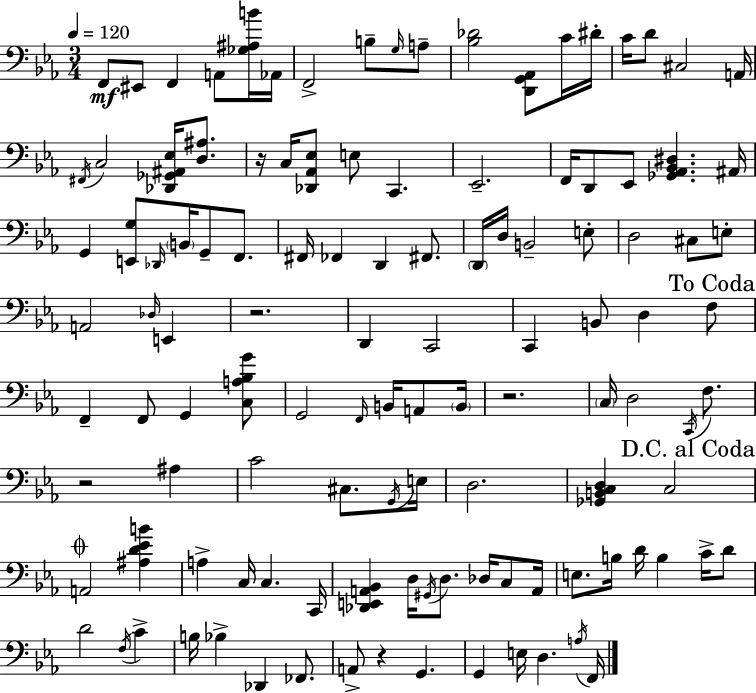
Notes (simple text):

F2/e E#2/e F2/q A2/e [Gb3,A#3,B4]/s Ab2/s F2/h B3/e {G3/s} A3/e [Bb3,Db4]/h [D2,G2,Ab2]/e C4/s D#4/s C4/s D4/e C#3/h A2/s {F#2/s} C3/h [Db2,Gb2,A#2,Eb3]/s [D3,A#3]/e. R/s C3/s [Db2,Ab2,Eb3]/e E3/e C2/q. Eb2/h. F2/s D2/e Eb2/e [Gb2,Ab2,Bb2,D#3]/q. A#2/s G2/q [E2,G3]/e {Db2/s} B2/s G2/e F2/e. F#2/s Fb2/q D2/q F#2/e. D2/s D3/s B2/h E3/e D3/h C#3/e E3/e A2/h {Db3/s} E2/q R/h. D2/q C2/h C2/q B2/e D3/q F3/e F2/q F2/e G2/q [C3,A3,Bb3,G4]/e G2/h {F2/s} B2/s A2/e B2/s R/h. C3/s D3/h {C2/s} F3/e. R/h A#3/q C4/h C#3/e. {G2/s} E3/s D3/h. [Gb2,B2,C3,D3]/q C3/h A2/h [A#3,D4,Eb4,B4]/q A3/q C3/s C3/q. C2/s [Db2,E2,A2,Bb2]/q D3/s {G#2/s} D3/e. Db3/s C3/e A2/s E3/e. B3/s D4/s B3/q C4/s D4/e D4/h {F3/s} C4/q B3/s Bb3/q Db2/q Fb2/e. A2/e R/q G2/q. G2/q E3/s D3/q. {A3/s} F2/s